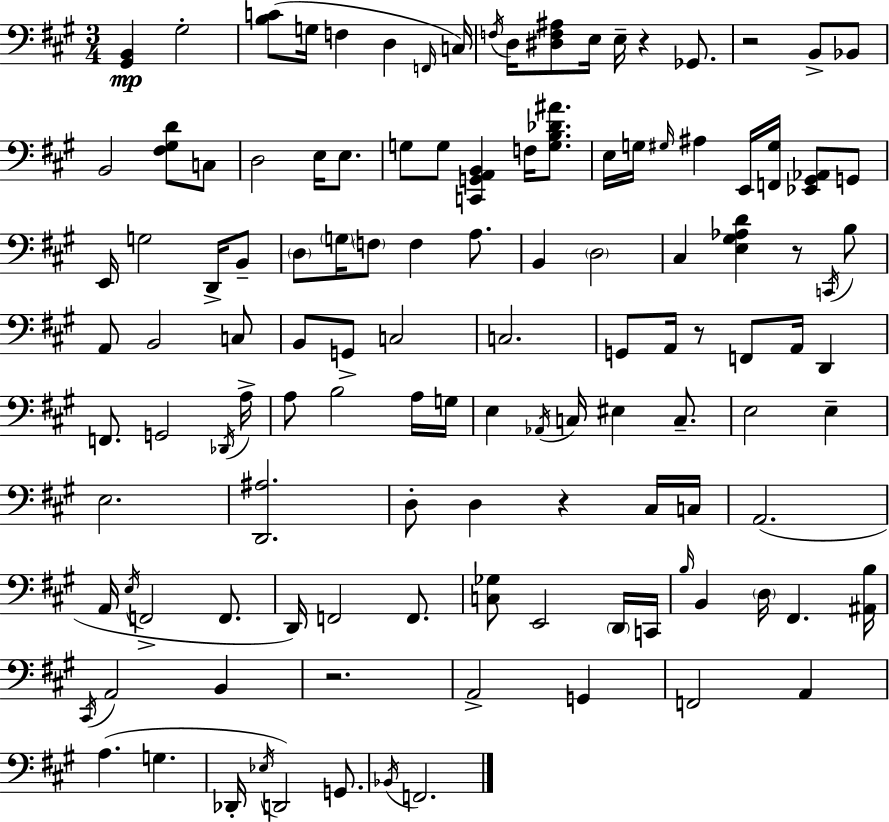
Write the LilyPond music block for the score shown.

{
  \clef bass
  \numericTimeSignature
  \time 3/4
  \key a \major
  <gis, b,>4\mp gis2-. | <b c'>8( g16 f4 d4 \grace { f,16 } c16) | \acciaccatura { f16 } d16 <dis f ais>8 e16 e16-- r4 ges,8. | r2 b,8-> bes,8 | \break b,2 <fis gis d'>8 c8 | d2 e16 e8. | g8 g8 <c, g, a, b,>4 f16 <g b des' ais'>8. | e16 g16 \grace { gis16 } ais4 e,16 <f, gis>16 <ees, gis, aes,>8 g,8 | \break e,16 g2 d,16-> b,8-- | \parenthesize d8 \parenthesize g16 \parenthesize f8 f4 a8. | b,4 \parenthesize d2 | cis4 <e gis aes d'>4 r8 \acciaccatura { c,16 } b8 | \break a,8 b,2 c8 | b,8 g,8-> c2 | c2. | g,8 a,16 r8 f,8 a,16 d,4 | \break f,8. g,2 \acciaccatura { des,16 } a16-> | a8 b2 a16 g16 | e4 \acciaccatura { aes,16 } c16 eis4 c8.-- | e2 e4-- | \break e2. | <d, ais>2. | d8-. d4 r4 cis16 c16 | a,2.( | \break a,16 \acciaccatura { e16 } f,2-> f,8. | d,16) f,2 f,8. | <c ges>8 e,2 \parenthesize d,16 c,16 | \grace { b16 } b,4 \parenthesize d16 fis,4. <ais, b>16 | \break \acciaccatura { cis,16 } a,2 b,4 | r2. | a,2-> g,4 | f,2 a,4 | \break a4.( g4. | des,16-. \acciaccatura { ees16 } d,2) g,8. | \acciaccatura { bes,16 } f,2. | \bar "|."
}